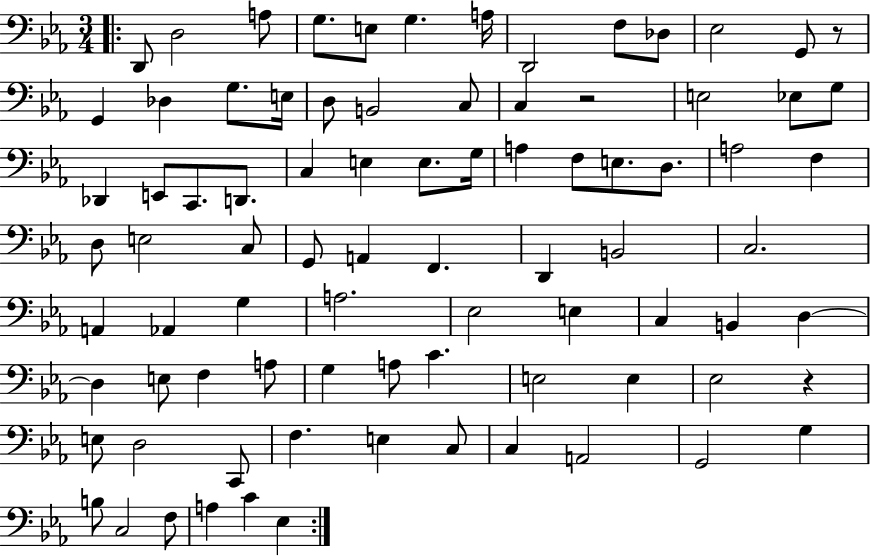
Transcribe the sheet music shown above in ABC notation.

X:1
T:
M:3/4
L:1/8
K:Eb clef=bass
|: D,, D,4 =A, | G,3/2 =E, G,3 =A,/2 | D,,4 F, _D, | E,4 G,, z |
G,,2 _D,2 G,3/2 =E,/2 | D, =B,,4 C, | C,2 z4 | =E,4 _E, G, |
_D,,2 =E,, C,,3/2 =D,,3/2 | C,2 =E,2 =E,3/2 G,/2 | =A,2 F, =E,3/2 D,3/2 | =A,4 F,2 |
D, =E,4 C, | G,, =A,,2 F,,3 | D,,2 =B,,4 | C,6 |
=A,,2 _A,,2 G,2 | =A,6 | E,4 =E,2 | C,2 =B,,2 D,2- |
D,2 =E, F,2 =A, | G,2 =A, C3 | =E,4 =E,2 | E,4 z2 |
=E, D,4 C,, | F,3 =E,2 C, | C,2 =A,,4 | G,,4 G,2 |
=B, C,4 F, | =A,2 C2 E,2 :|